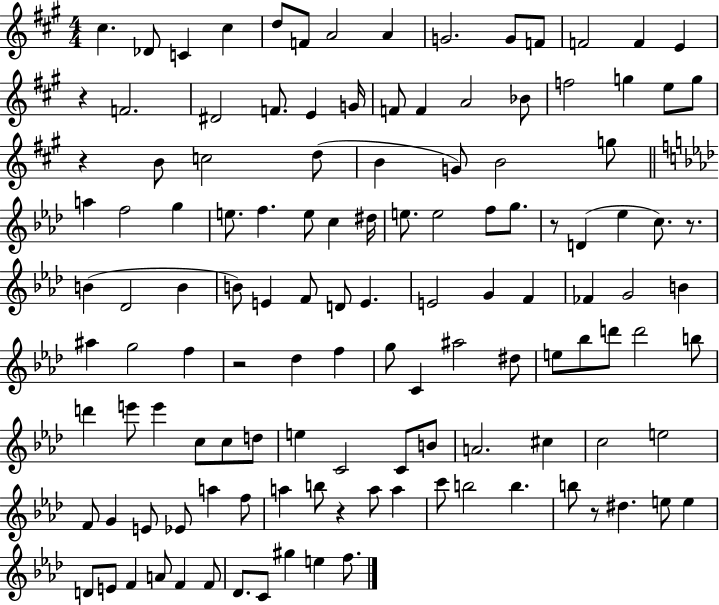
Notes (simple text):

C#5/q. Db4/e C4/q C#5/q D5/e F4/e A4/h A4/q G4/h. G4/e F4/e F4/h F4/q E4/q R/q F4/h. D#4/h F4/e. E4/q G4/s F4/e F4/q A4/h Bb4/e F5/h G5/q E5/e G5/e R/q B4/e C5/h D5/e B4/q G4/e B4/h G5/e A5/q F5/h G5/q E5/e. F5/q. E5/e C5/q D#5/s E5/e. E5/h F5/e G5/e. R/e D4/q Eb5/q C5/e. R/e. B4/q Db4/h B4/q B4/e E4/q F4/e D4/e E4/q. E4/h G4/q F4/q Fb4/q G4/h B4/q A#5/q G5/h F5/q R/h Db5/q F5/q G5/e C4/q A#5/h D#5/e E5/e Bb5/e D6/e D6/h B5/e D6/q E6/e E6/q C5/e C5/e D5/e E5/q C4/h C4/e B4/e A4/h. C#5/q C5/h E5/h F4/e G4/q E4/e Eb4/e A5/q F5/e A5/q B5/e R/q A5/e A5/q C6/e B5/h B5/q. B5/e R/e D#5/q. E5/e E5/q D4/e E4/e F4/q A4/e F4/q F4/e Db4/e. C4/e G#5/q E5/q F5/e.